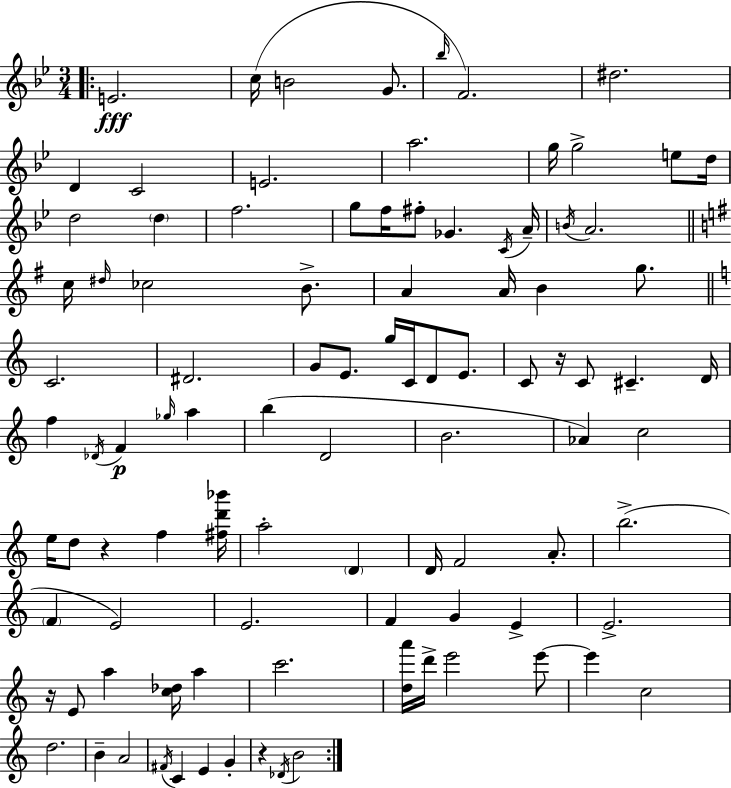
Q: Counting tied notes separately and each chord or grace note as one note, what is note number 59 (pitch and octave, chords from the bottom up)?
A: F5